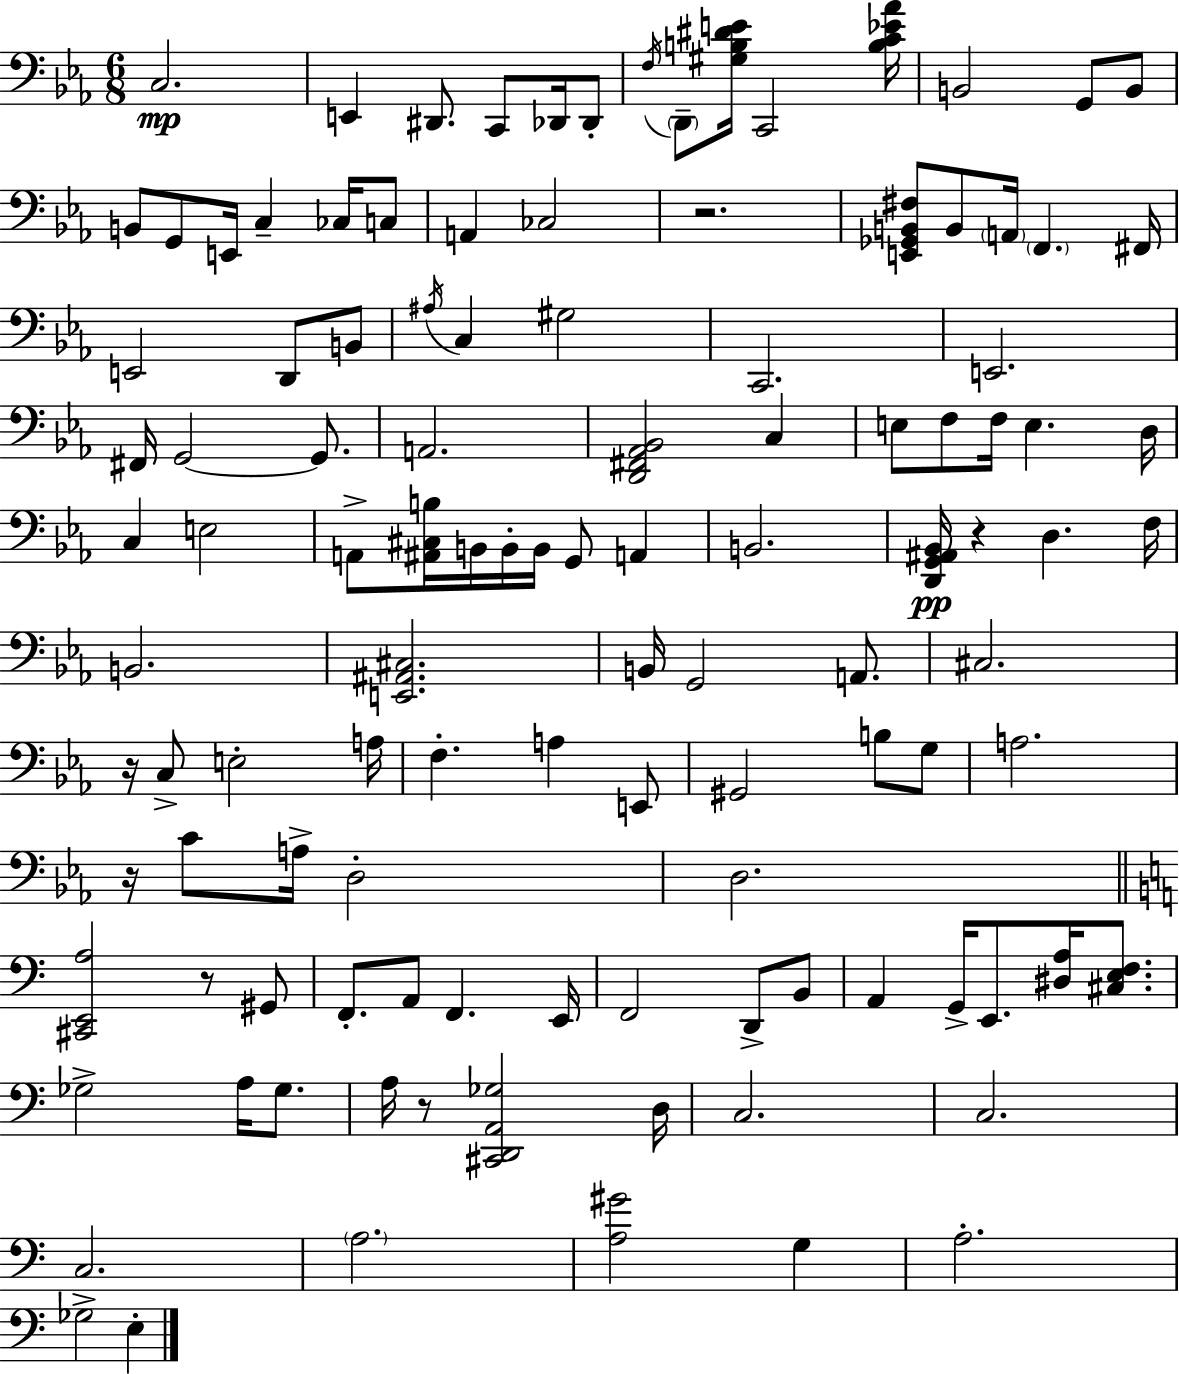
X:1
T:
M:6/8
L:1/8
K:Eb clef=bass
!mp!C,6 | =E,,2 ^D,,3/2 C,, _D,,/2 ._D,, | {/F,/2} !tenuto!D,, [^G,=B,^D=E]/2 C,,4 [=B,C_EA]/2 | =B,,4 G,, =B,, |
=B,, G,, =E,,/2 !tenuto!C,2 _C,/2 =C, | =A,,2 _C,4 | z6 | [=E,,_G,,=B,,^F,] =B,, =A,,/2 =F,,3 ^F,,/2 |
=E,,4 D,, =B,, | {/^A,/2} C,2 ^G,4 | C,,6 | =E,,6 |
^F,,/2 G,,4- G,,3/2 | =A,,6 | [D,,^F,,A,,B,,]4 C,2 | =E, F, F,/2 =E,3 D,/2 |
C,2 =E,4 | !accent!=A,, [^A,,^C,=B,]/2 =B,,/2 .=B,,/2 =B,,/2 G,, =A,,2 | =B,,6 | !pp![D,,G,,^A,,B,,]/2 z2 D,3 F,/2 |
=B,,6 | [=E,,^A,,^C,]6 | =B,,/2 G,,4 =A,,3/2 | ^C,6 |
z/2 !accent!C, .=E,4 =A,/2 | .F,3 =A,2 =E,, | ^G,,4 =B, =G, | =A,6 |
z/2 C !accent!=A,/2 .D,4 | D,6 ||
K:C clef=bass
[^C,,E,,A,]4 z ^G,, | .F,,3/2 A,, F,,3 E,,/2 | F,,4 !accent!D,, B,, | A,,2 !accent!G,,/2 E,,3/2 [^D,A,]/2 [^C,E,F,]3/2 |
!accent!_G,4 A,/2 _G,3/2 | A,/2 z [^C,,D,,A,,_G,]4 D,/2 | C,6 | C,6 |
C,6 | A,6 | [A,^G]4 =G,2 | .A,6 |
!accent!_G,4 .E,2 |]